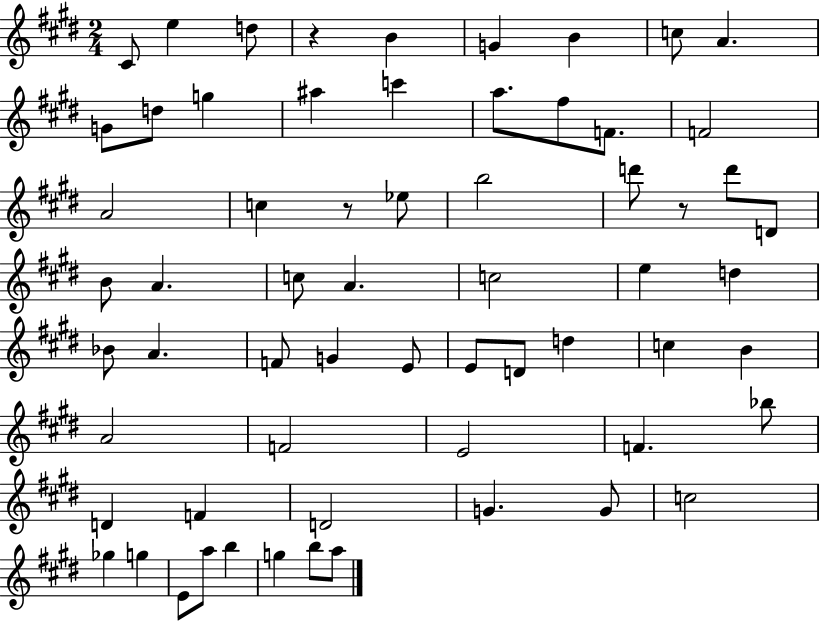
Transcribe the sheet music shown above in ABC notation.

X:1
T:
M:2/4
L:1/8
K:E
C e2 =d | z2 B2 | =G2 B2 | =c A3 |
=G =d =g2 | ^a2 =c'2 | a3/2 f =F3/2 | =F4 |
A4 | =c2 z _e | b4 | =d' z =d' =D |
B A3 | =c A3 | =c4 | e2 =d2 |
_B A3 | =F =G2 E | E =D =d2 | =c2 B2 |
A4 | =F4 | E4 | =F3 _b |
=D2 =F2 | =D4 | =G3 =G | =c4 |
_g2 =g2 | E a b2 | =g2 b a |]